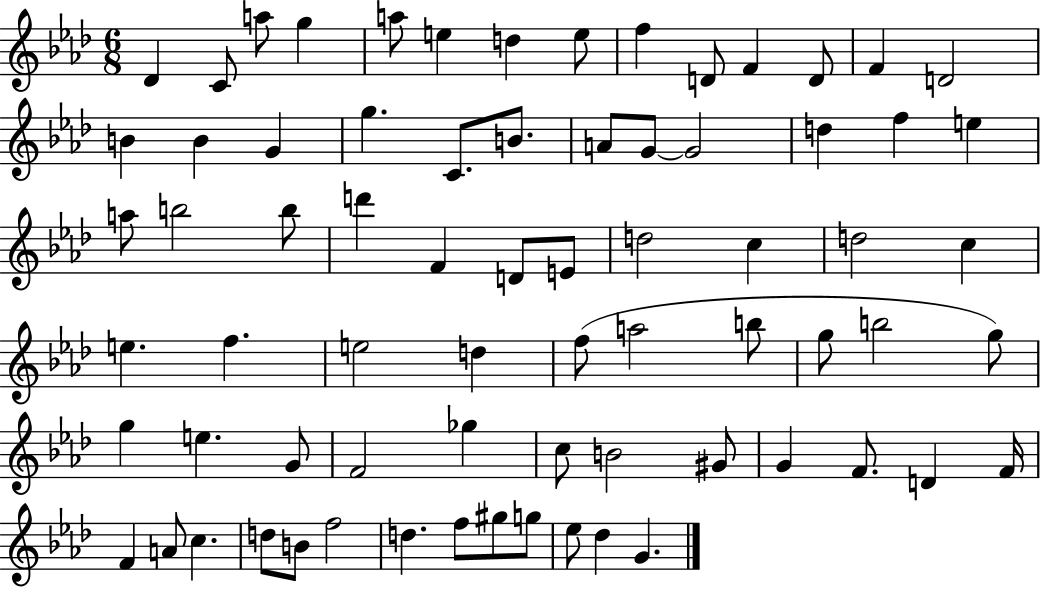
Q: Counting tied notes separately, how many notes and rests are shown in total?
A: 72